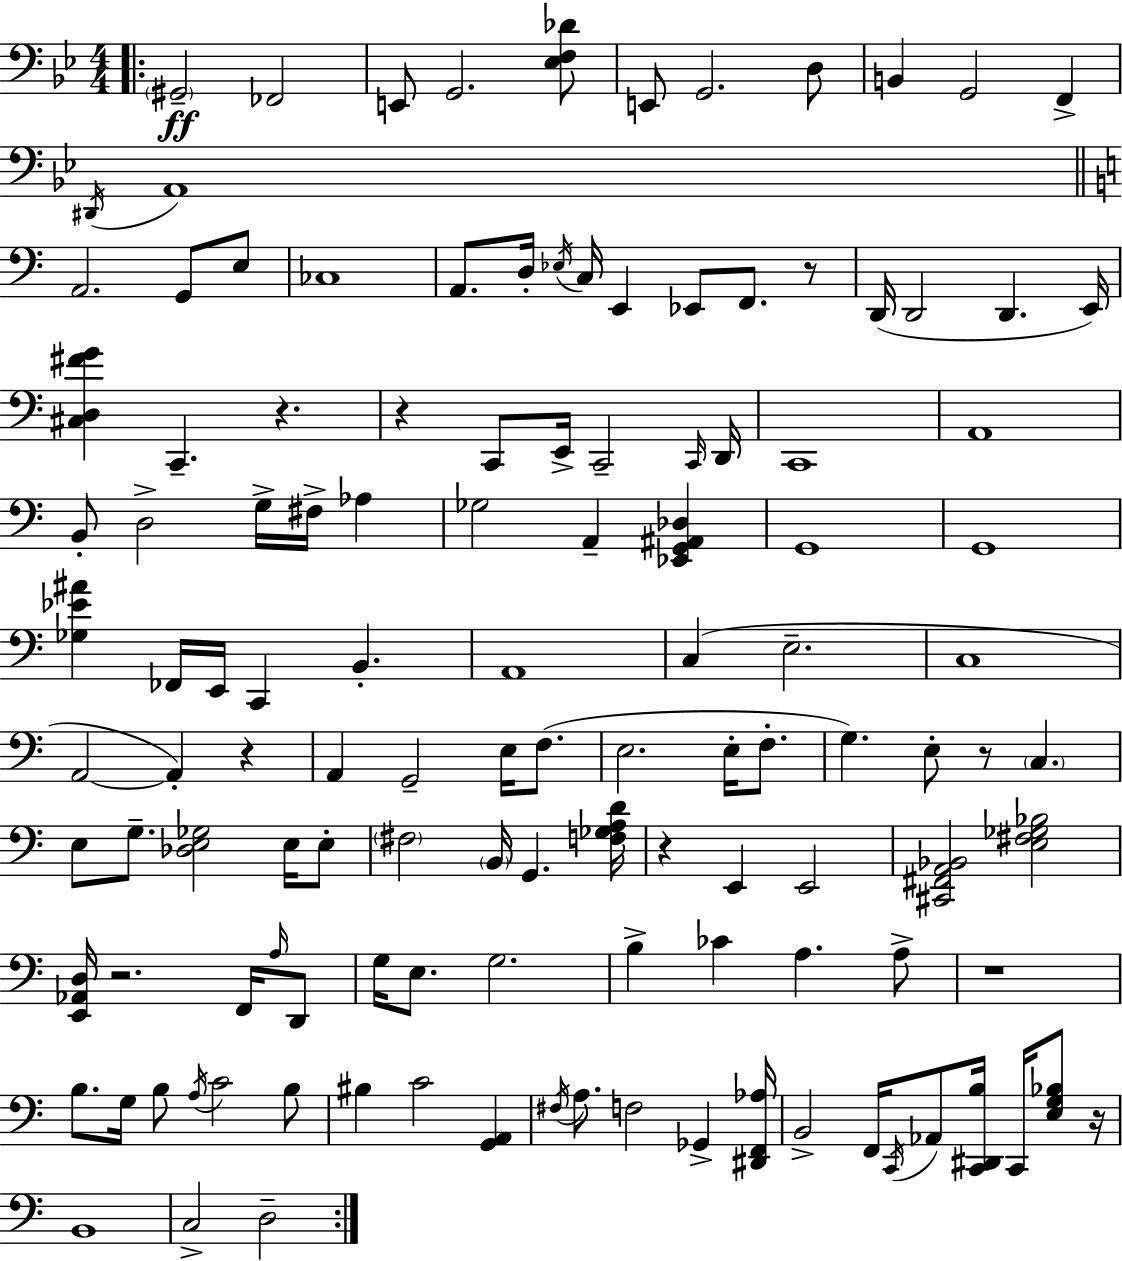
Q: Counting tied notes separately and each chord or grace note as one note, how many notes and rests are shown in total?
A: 125